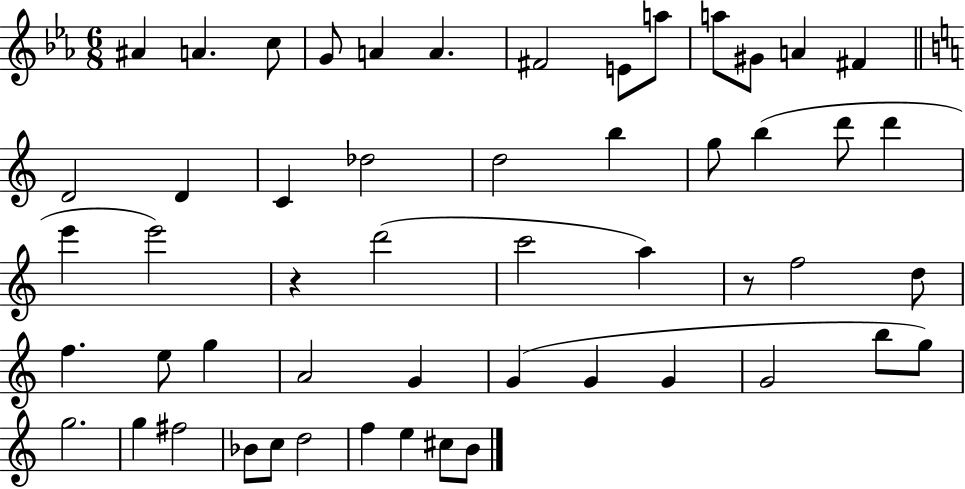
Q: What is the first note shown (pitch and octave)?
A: A#4